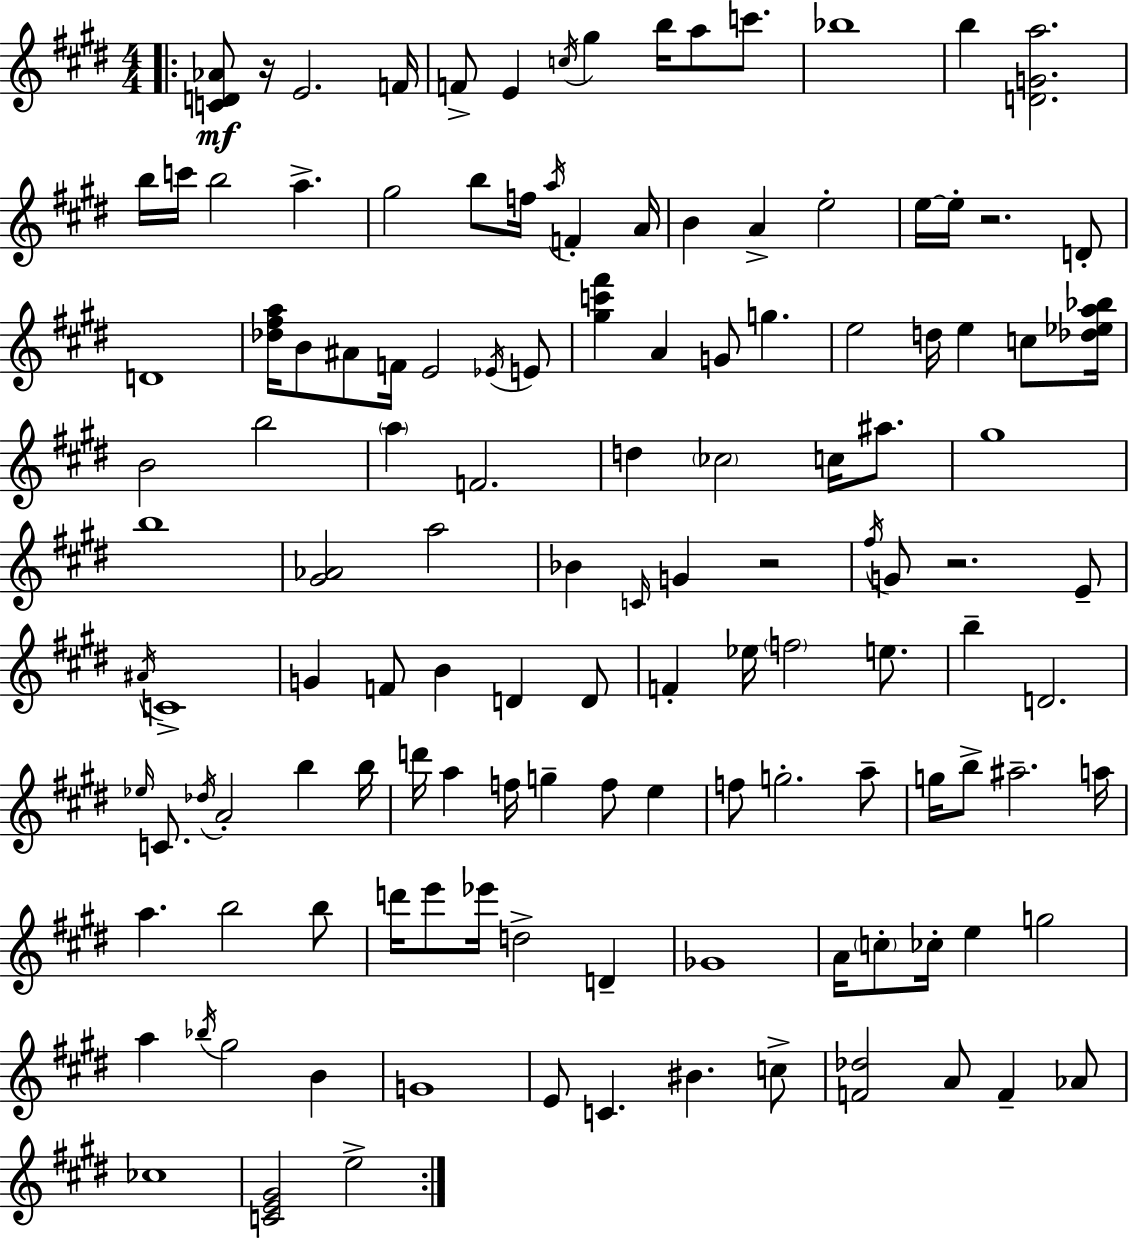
[C4,D4,Ab4]/e R/s E4/h. F4/s F4/e E4/q {C5/s} G#5/q B5/s A5/e C6/e. Bb5/w B5/q [D4,G4,A5]/h. B5/s C6/s B5/h A5/q. G#5/h B5/e F5/s {A5/s} F4/q A4/s B4/q A4/q E5/h E5/s E5/s R/h. D4/e D4/w [Db5,F#5,A5]/s B4/e A#4/e F4/s E4/h {Eb4/s} E4/e [G#5,C6,F#6]/q A4/q G4/e G5/q. E5/h D5/s E5/q C5/e [Db5,Eb5,A5,Bb5]/s B4/h B5/h A5/q F4/h. D5/q Cb5/h C5/s A#5/e. G#5/w B5/w [G#4,Ab4]/h A5/h Bb4/q {C4/s} G4/q R/h {F#5/s} G4/e R/h. E4/e {A#4/s} C4/w G4/q F4/e B4/q D4/q D4/e F4/q Eb5/s F5/h E5/e. B5/q D4/h. {Eb5/s} C4/e. {Db5/s} A4/h B5/q B5/s D6/s A5/q F5/s G5/q F5/e E5/q F5/e G5/h. A5/e G5/s B5/e A#5/h. A5/s A5/q. B5/h B5/e D6/s E6/e Eb6/s D5/h D4/q Gb4/w A4/s C5/e Cb5/s E5/q G5/h A5/q {Bb5/s} G#5/h B4/q G4/w E4/e C4/q. B#4/q. C5/e [F4,Db5]/h A4/e F4/q Ab4/e Cb5/w [C4,E4,G#4]/h E5/h